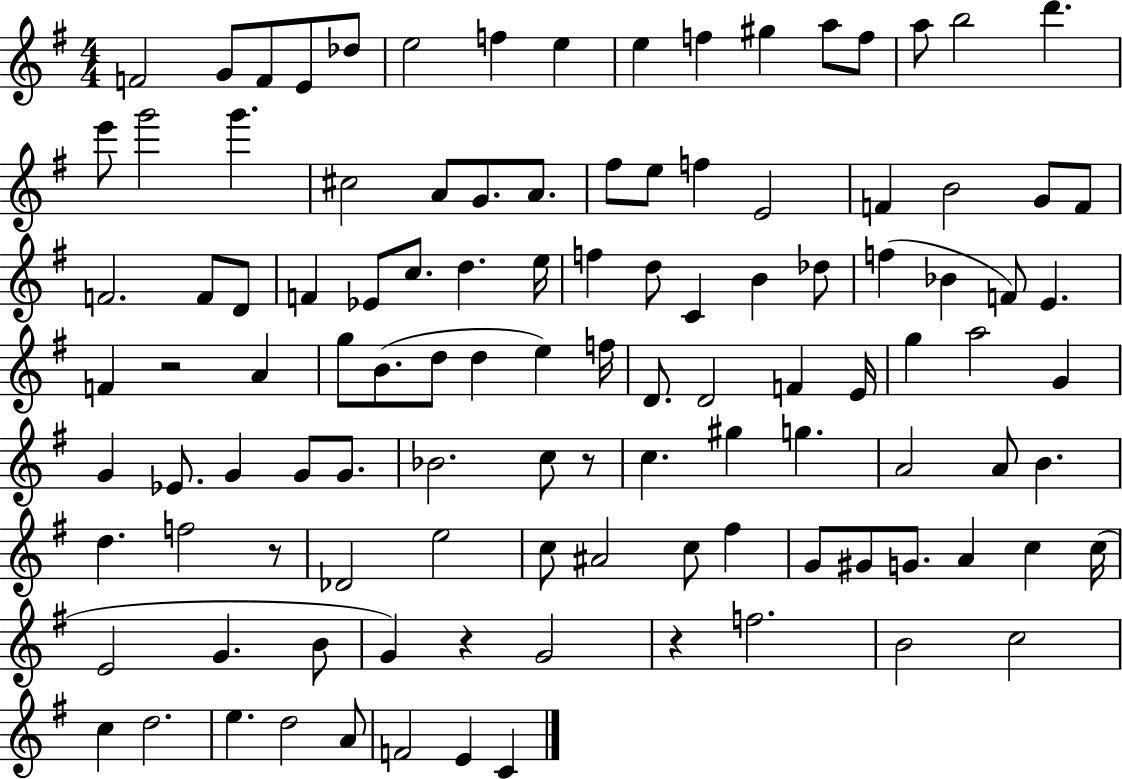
F4/h G4/e F4/e E4/e Db5/e E5/h F5/q E5/q E5/q F5/q G#5/q A5/e F5/e A5/e B5/h D6/q. E6/e G6/h G6/q. C#5/h A4/e G4/e. A4/e. F#5/e E5/e F5/q E4/h F4/q B4/h G4/e F4/e F4/h. F4/e D4/e F4/q Eb4/e C5/e. D5/q. E5/s F5/q D5/e C4/q B4/q Db5/e F5/q Bb4/q F4/e E4/q. F4/q R/h A4/q G5/e B4/e. D5/e D5/q E5/q F5/s D4/e. D4/h F4/q E4/s G5/q A5/h G4/q G4/q Eb4/e. G4/q G4/e G4/e. Bb4/h. C5/e R/e C5/q. G#5/q G5/q. A4/h A4/e B4/q. D5/q. F5/h R/e Db4/h E5/h C5/e A#4/h C5/e F#5/q G4/e G#4/e G4/e. A4/q C5/q C5/s E4/h G4/q. B4/e G4/q R/q G4/h R/q F5/h. B4/h C5/h C5/q D5/h. E5/q. D5/h A4/e F4/h E4/q C4/q